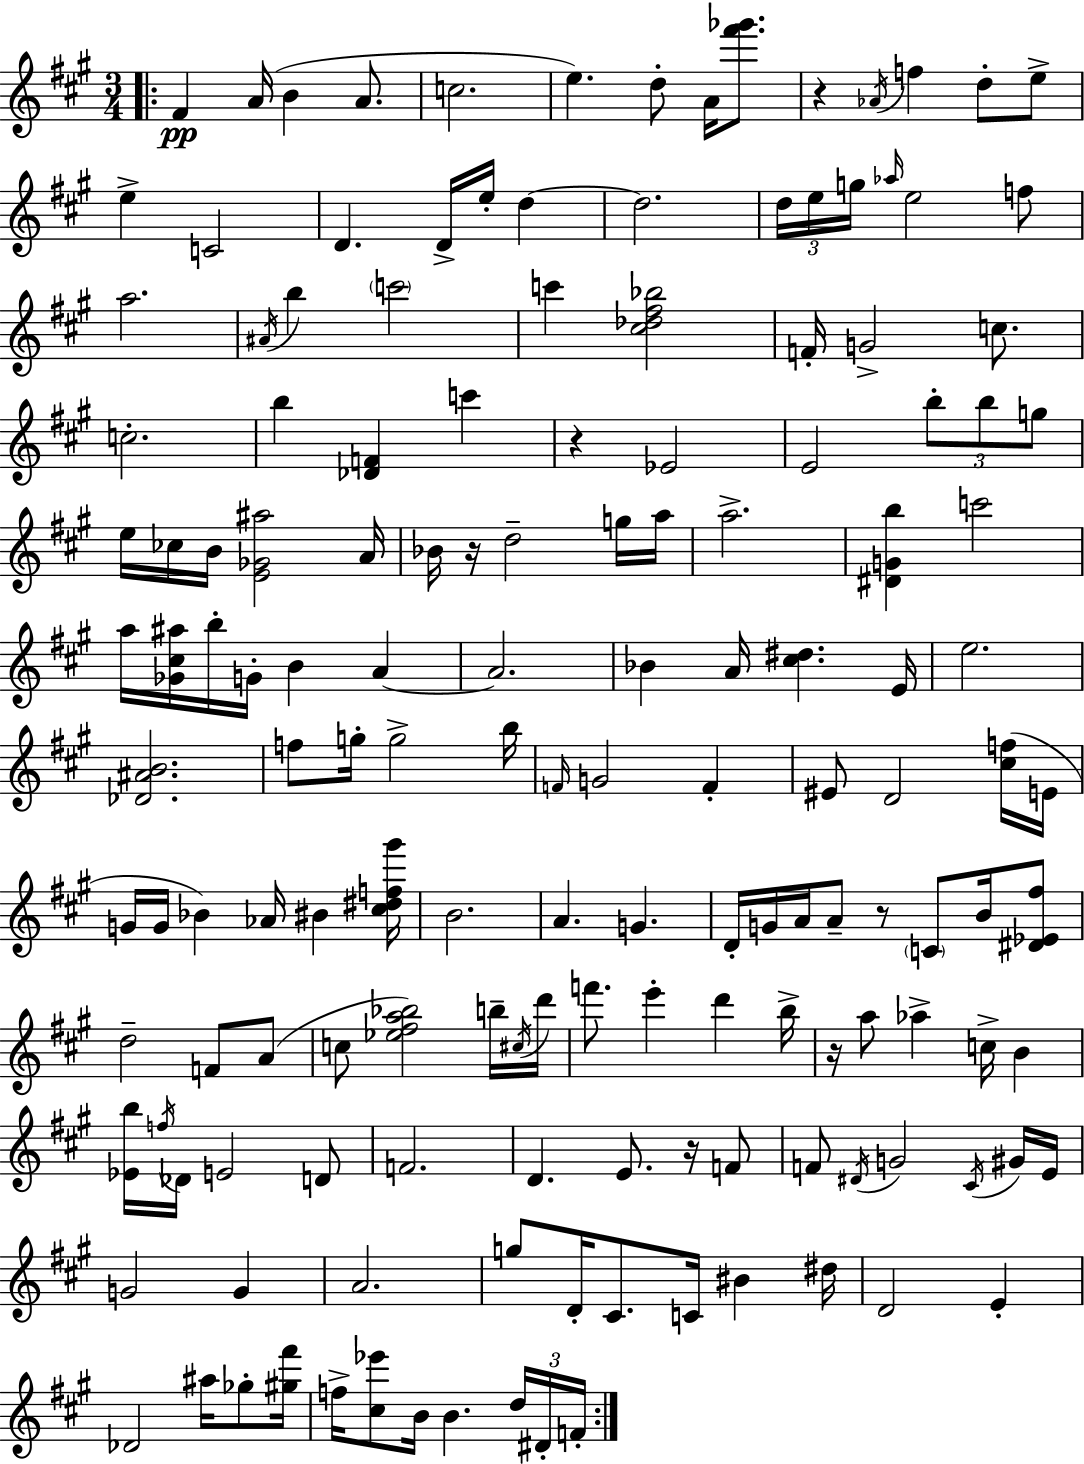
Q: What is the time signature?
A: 3/4